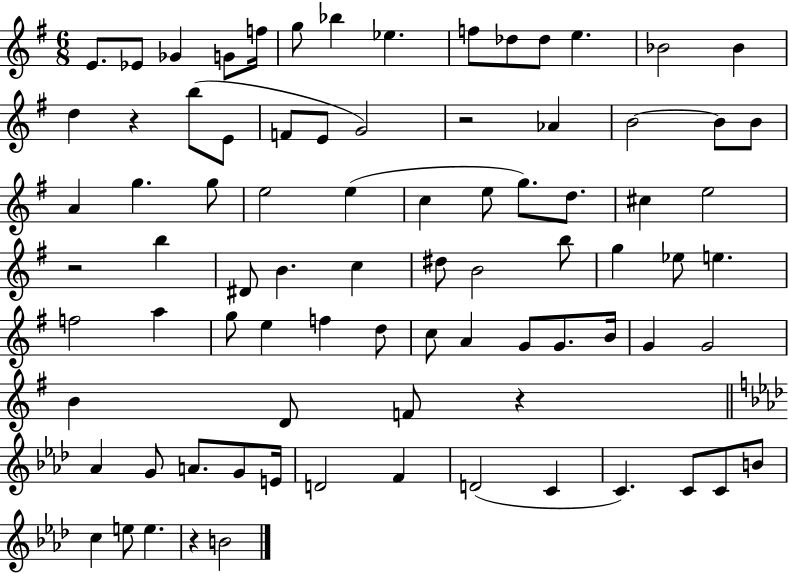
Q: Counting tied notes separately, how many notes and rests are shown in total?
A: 83